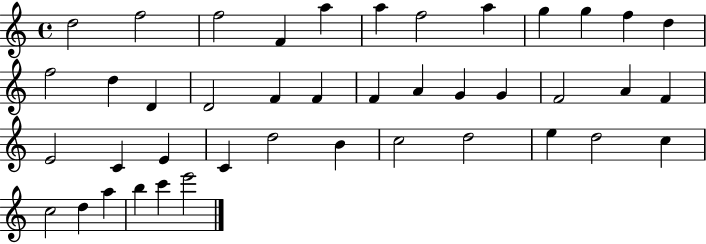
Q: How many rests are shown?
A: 0